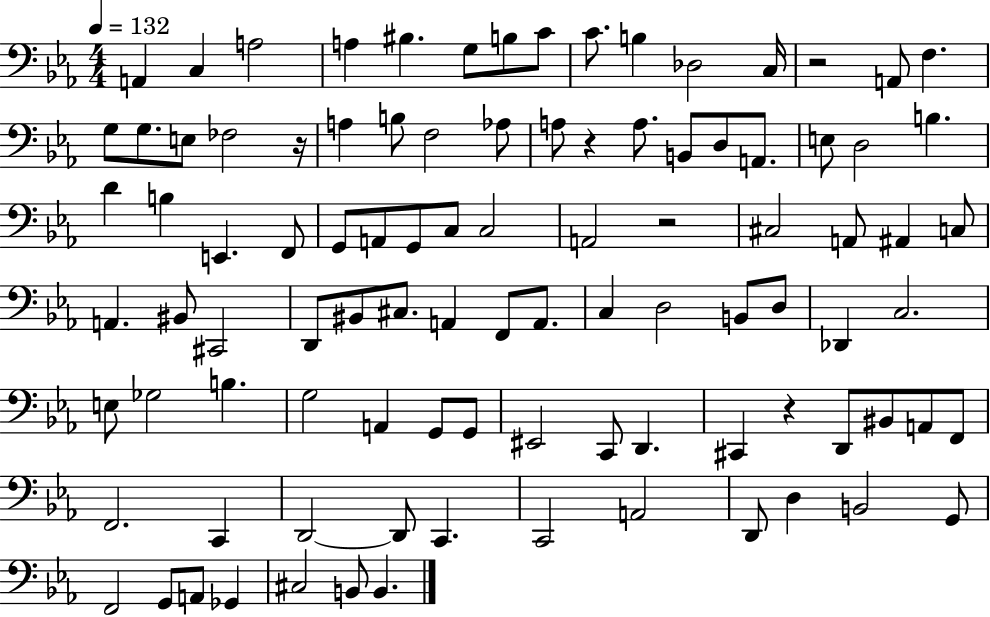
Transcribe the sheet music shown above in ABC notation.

X:1
T:
M:4/4
L:1/8
Q:1/4=132
K:Eb clef=bass
=A,,2 C,2 =A,4 | =A,2 ^B,3 G, =B, C | C3/2 =B,2 _D,4 C,/2 | z4 =A,, F,3 |
G, G,3/2 =E, _F,4 z/2 | =A,2 =B, F,4 _A, | =A, z2 =A,3/2 =B,, D, =A,,3/2 | =E, D,4 =B,3 |
D2 =B,2 =E,,3 F,, | G,, =A,, G,, C, C,4 | =A,,4 z4 | ^C,4 =A,, ^A,,2 =C, |
=A,,3 ^B,, ^C,,4 | D,, ^B,, ^C,3/2 =A,,2 F,, =A,,3/2 | C,2 D,4 =B,, D, | _D,,2 C,6 |
=E, _G,4 =B,3 | G,4 =A,,2 G,, G,, | ^E,,4 C,, D,,3 | ^C,,2 z2 D,, ^B,, =A,, F,, |
F,,6 C,,2 | D,,4- D,, C,,3 | C,,4 =A,,4 | D,, D,2 =B,,4 G,, |
F,,4 G,, =A,, _G,,2 | ^C,4 =B,, =B,,3 |]